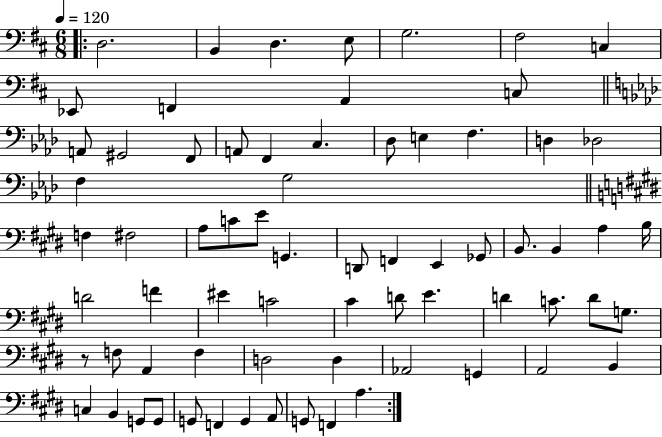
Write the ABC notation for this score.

X:1
T:
M:6/8
L:1/8
Q:1/4=120
K:D clef=bass
|: D,6 | B,,2 D,3 E, | G,6 | F,4 =C,2 |
_E,, =F,,2 A,,2 =C, ||
K:Ab clef=bass
=A,, ^G,,4 F,, | =A,, F,,2 C,3 | D, =E,2 F,3 | =D,2 _D,4 |
F,2 G,4 ||
K:E clef=bass
=F,2 ^F,4 | A, =C E =G,,3 | =D,, =F,,2 E,,2 _G,, | B,,3/2 B,,2 A,2 B,/2 |
=D4 =F2 | ^E2 =C4 | C2 =D E3 | =D2 =C3/2 =D =G,3/2 |
z =F, A,,2 =F,2 | =D,4 =D,2 | _A,,4 =G,,2 | A,,4 B,,2 |
=C,2 B,,2 =G,, =G,, | =G,, =F,,2 =G,,2 A,, | =G,, =F,,2 A,3 :|